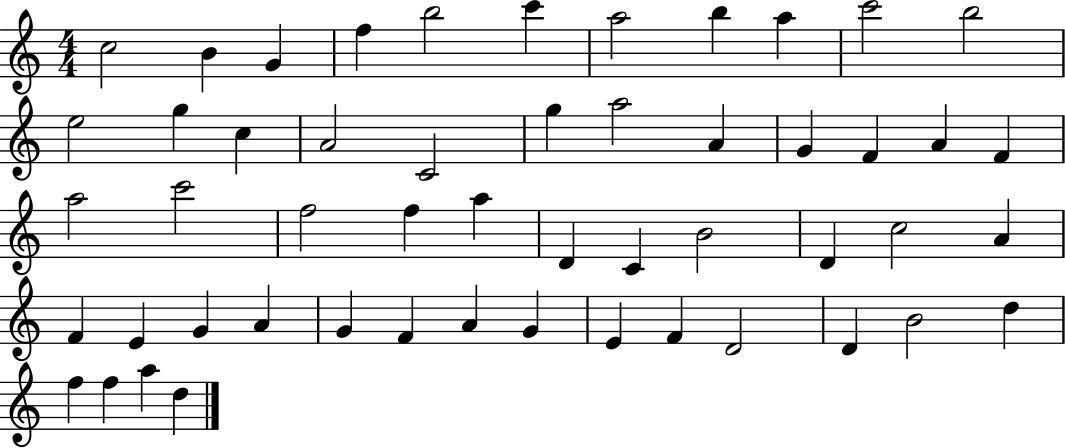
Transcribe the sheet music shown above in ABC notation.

X:1
T:
M:4/4
L:1/8
K:C
c4 B2 G2 | f2 b4 c'2 | a4 b2 a2 | c'4 b4 |
e4 g2 c2 | A4 C4 | g2 a4 A2 | G2 F2 A2 F2 |
a4 c'4 | f4 f2 a2 | D2 C2 B4 | D2 c4 A2 |
F2 E2 G2 A2 | G2 F2 A2 G2 | E2 F2 D4 | D2 B4 d2 |
f2 f2 a2 d2 |]